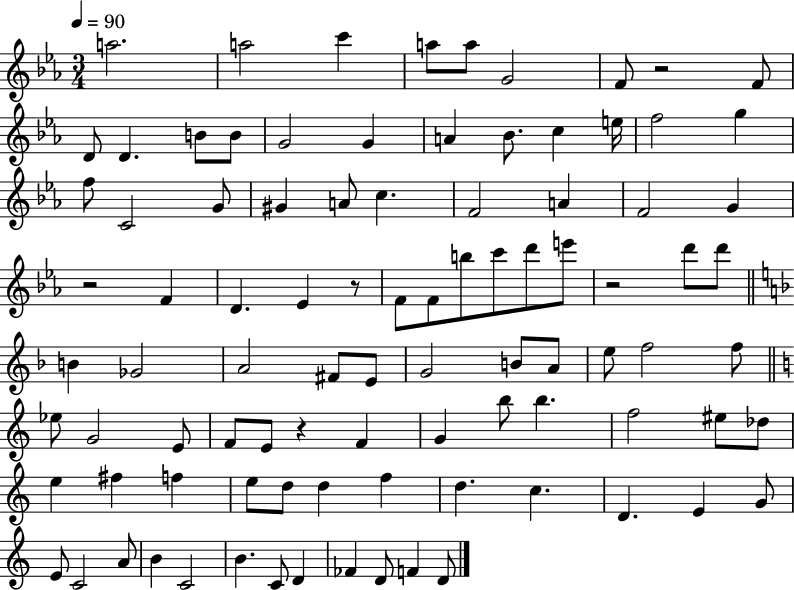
{
  \clef treble
  \numericTimeSignature
  \time 3/4
  \key ees \major
  \tempo 4 = 90
  a''2. | a''2 c'''4 | a''8 a''8 g'2 | f'8 r2 f'8 | \break d'8 d'4. b'8 b'8 | g'2 g'4 | a'4 bes'8. c''4 e''16 | f''2 g''4 | \break f''8 c'2 g'8 | gis'4 a'8 c''4. | f'2 a'4 | f'2 g'4 | \break r2 f'4 | d'4. ees'4 r8 | f'8 f'8 b''8 c'''8 d'''8 e'''8 | r2 d'''8 d'''8 | \break \bar "||" \break \key f \major b'4 ges'2 | a'2 fis'8 e'8 | g'2 b'8 a'8 | e''8 f''2 f''8 | \break \bar "||" \break \key c \major ees''8 g'2 e'8 | f'8 e'8 r4 f'4 | g'4 b''8 b''4. | f''2 eis''8 des''8 | \break e''4 fis''4 f''4 | e''8 d''8 d''4 f''4 | d''4. c''4. | d'4. e'4 g'8 | \break e'8 c'2 a'8 | b'4 c'2 | b'4. c'8 d'4 | fes'4 d'8 f'4 d'8 | \break \bar "|."
}